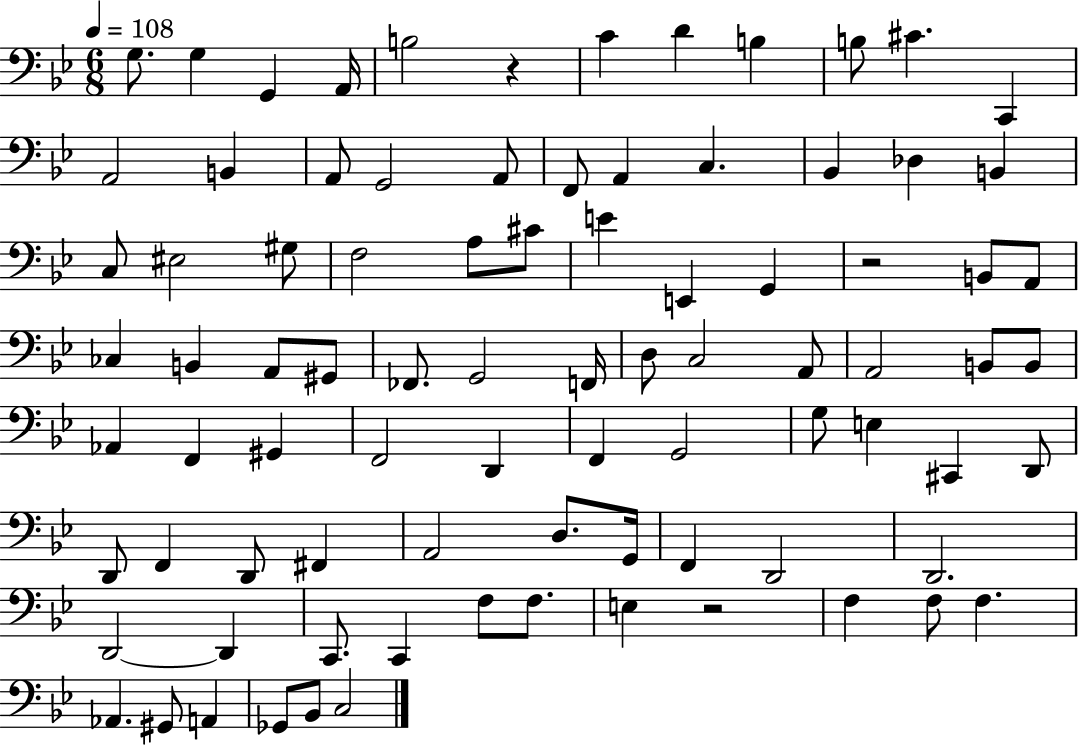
X:1
T:
M:6/8
L:1/8
Q:1/4=108
K:Bb clef=bass
G,3/2 G,2 G,,2 A,,/2 | =B,4 z2 | C2 D2 =B,2 | =B, ^C3 =C,,2 |
A,,4 =B,,2 | A,, G,,4 A,, | F,, A,,2 C,3 | B,,2 _D,2 =B,,2 |
C, ^E,4 ^G, | F,4 A, ^C | =E2 =E,,2 G,,2 | z4 =B,, A,, |
_C,2 =B,,2 A,, ^G,, | _F,,3/2 G,,4 =F,,/2 | D, C,4 A,, | A,,4 =B,, =B,, |
_A,,2 F,,2 ^G,,2 | F,,4 D,,2 | F,,2 G,,4 | G, =E,2 ^C,,2 D,, |
D,, F,,2 D,, ^F,,2 | A,,4 D,3/2 G,,/2 | F,,2 D,,4 | D,,6 |
D,,4- D,,2 | C,,3/2 C,,2 F, F,3/2 | =E,2 z4 | F,2 F, F,3 |
_A,,3 ^G,, =A,,2 | _G,, B,, C,4 |]